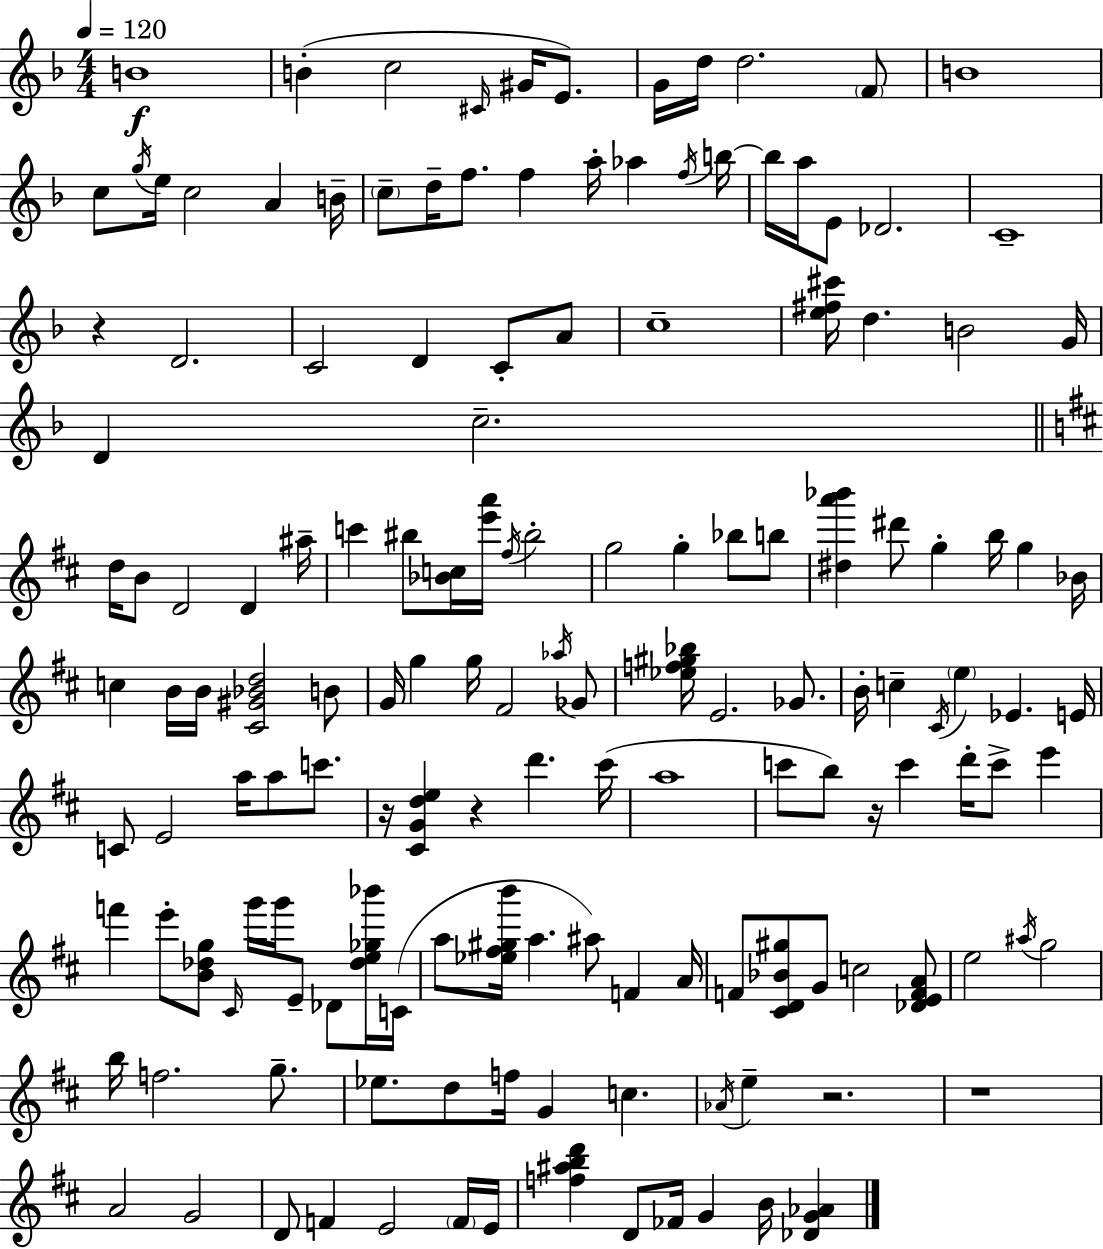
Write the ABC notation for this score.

X:1
T:
M:4/4
L:1/8
Q:1/4=120
K:F
!f!=B8 | (.=B2 c4 {^C/2} ^G/2 E3/2) | G/2 d/2 d6 F | =B8 |
c {/g/2} e/2 c4 A2 !tenuto!=B/2 | !tenuto!c !tenuto!d/2 f3/2 f2 .a/2 _a2 {/f/2} =b/2- | =b/2 a/2 E _D6 | !tenuto!C8 |
z2 D6 | C4 D2 .C A | !tenuto!c8 | [e^f^c']/2 d3 =B4 G/2 |
D2 !tenuto!c6 ||
K:Bm
d/2 B D4 D2 !tenuto!^a/2 | =c'2 ^b [_B=c]/2 [e'a']/2 {/f/2} .^b4 | g4 .g2 _b =b | [^da'_b']2 ^d' .g2 =b/2 g2 _B/2 |
=c2 B/2 B/2 [^C^G_Bd]4 =B | G/2 g2 g/2 F4 {/_a/2} _G | [_e=f^g_b]/2 =E6 _G3/2 | .B/2 !tenuto!=c2 {/^C/2} e2 _E3 =E/2 |
=C E4 a/2 a =c'3/2 | z/2 [CGde]2 z2 d'3 (c'/2 | a8 | =c' b) z/2 =c'2 .d'/2 !accent!=c' e'2 |
=f'2 .e' [B_dg] {C/2} g'/2 g'/2 !tenuto!E _D [_de_g_b']/2 (=C/2 | a [_ef^gb']/2 a3 ^a) =F2 =A/2 | =F [CD_B^g] =G =c4 [_DE=FA] | e4 {/^a/2} g4 |
b/2 =f6 !tenuto!g3/2 | _e3/2 d =f/2 G2 =c3 | {/_A/2} !tenuto!e2 z6 | z8 |
A4 G4 | D =F2 E4 =F/2 E/2 | [=f^abd']2 D _F/2 G2 B/2 [_DG_A]2 |]